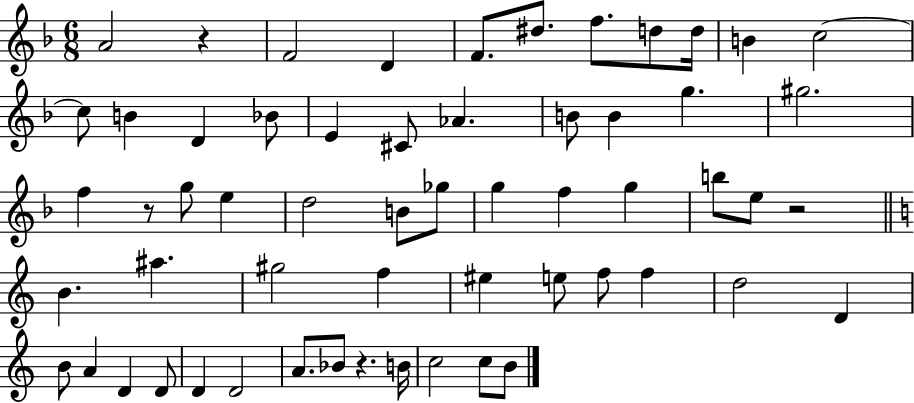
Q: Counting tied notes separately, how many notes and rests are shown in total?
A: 58